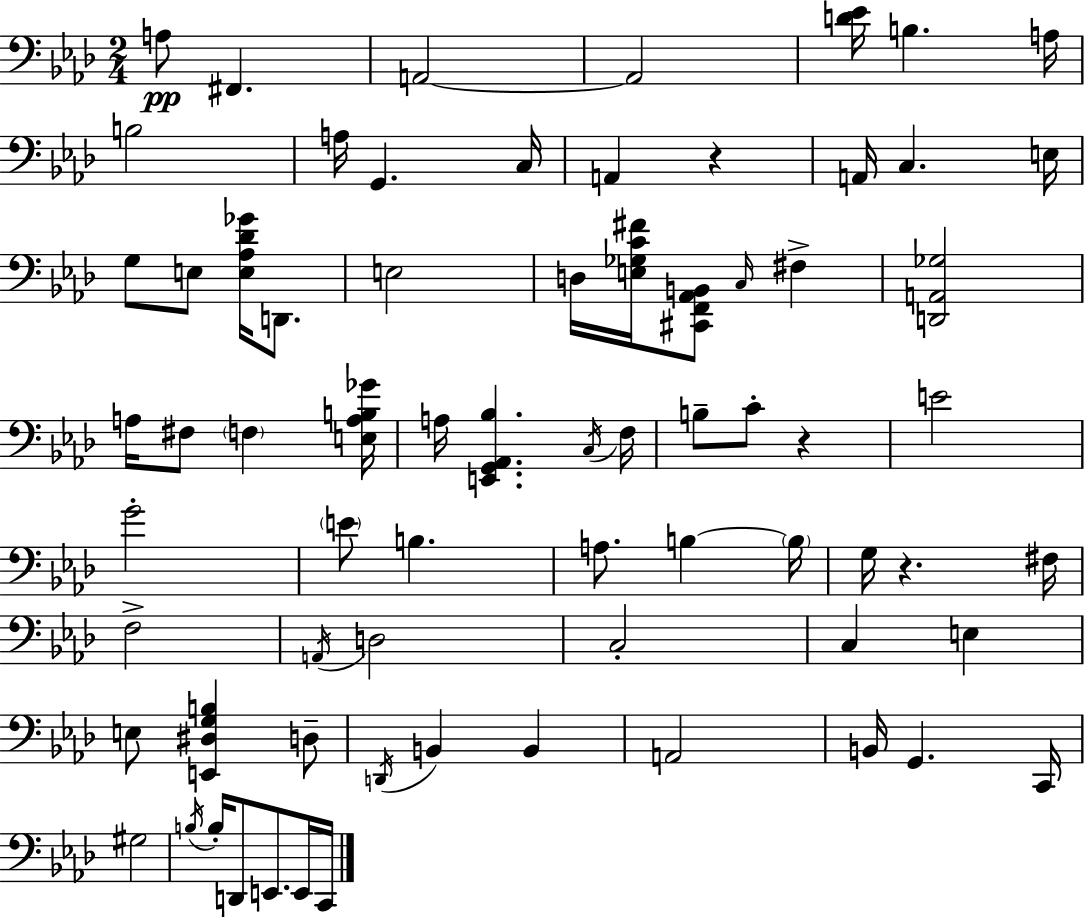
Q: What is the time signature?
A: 2/4